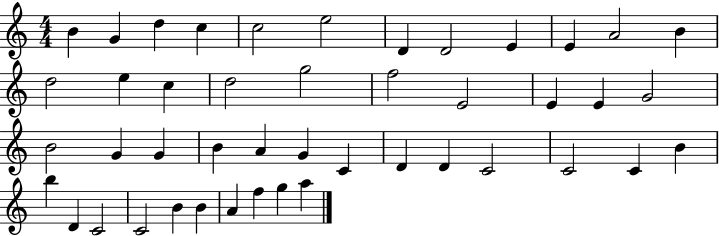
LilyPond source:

{
  \clef treble
  \numericTimeSignature
  \time 4/4
  \key c \major
  b'4 g'4 d''4 c''4 | c''2 e''2 | d'4 d'2 e'4 | e'4 a'2 b'4 | \break d''2 e''4 c''4 | d''2 g''2 | f''2 e'2 | e'4 e'4 g'2 | \break b'2 g'4 g'4 | b'4 a'4 g'4 c'4 | d'4 d'4 c'2 | c'2 c'4 b'4 | \break b''4 d'4 c'2 | c'2 b'4 b'4 | a'4 f''4 g''4 a''4 | \bar "|."
}